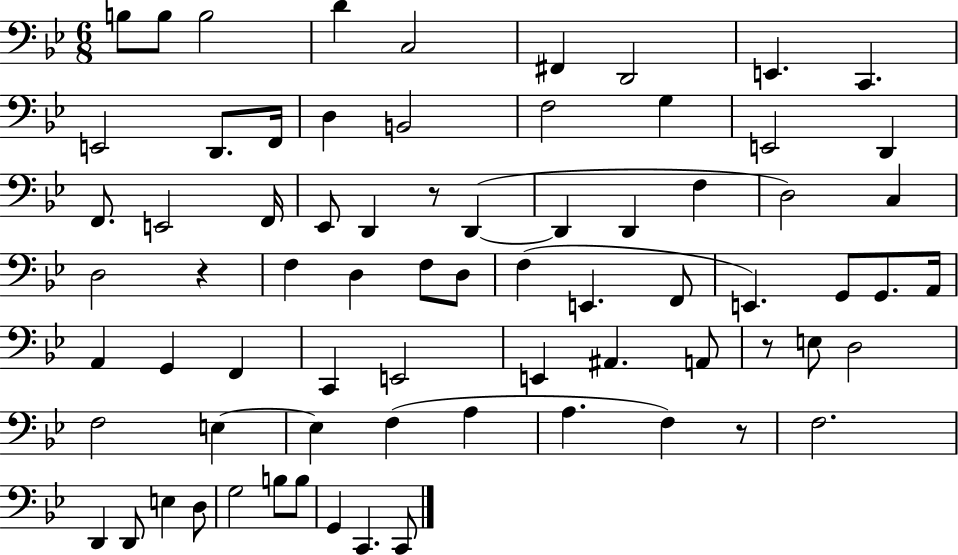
{
  \clef bass
  \numericTimeSignature
  \time 6/8
  \key bes \major
  b8 b8 b2 | d'4 c2 | fis,4 d,2 | e,4. c,4. | \break e,2 d,8. f,16 | d4 b,2 | f2 g4 | e,2 d,4 | \break f,8. e,2 f,16 | ees,8 d,4 r8 d,4~( | d,4 d,4 f4 | d2) c4 | \break d2 r4 | f4 d4 f8 d8 | f4( e,4. f,8 | e,4.) g,8 g,8. a,16 | \break a,4 g,4 f,4 | c,4 e,2 | e,4 ais,4. a,8 | r8 e8 d2 | \break f2 e4~ | e4 f4( a4 | a4. f4) r8 | f2. | \break d,4 d,8 e4 d8 | g2 b8 b8 | g,4 c,4. c,8 | \bar "|."
}